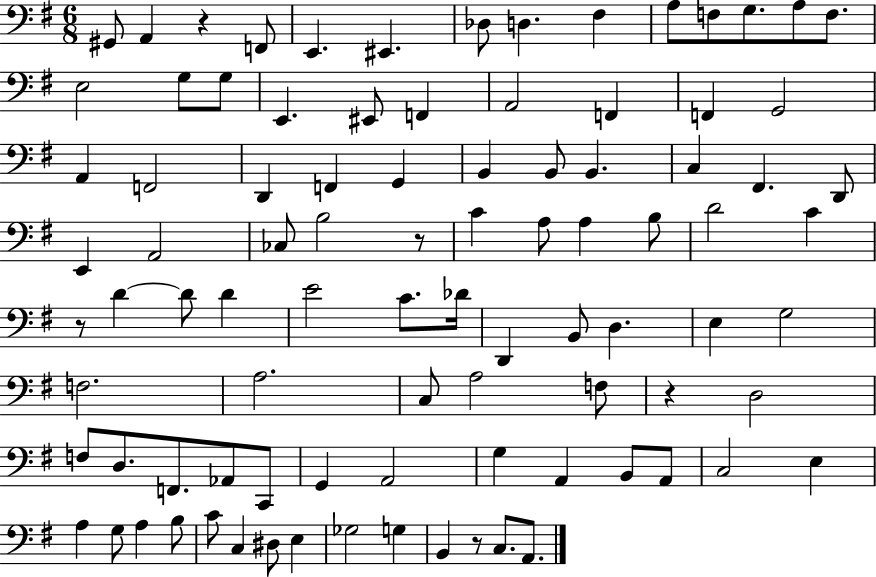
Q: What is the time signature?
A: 6/8